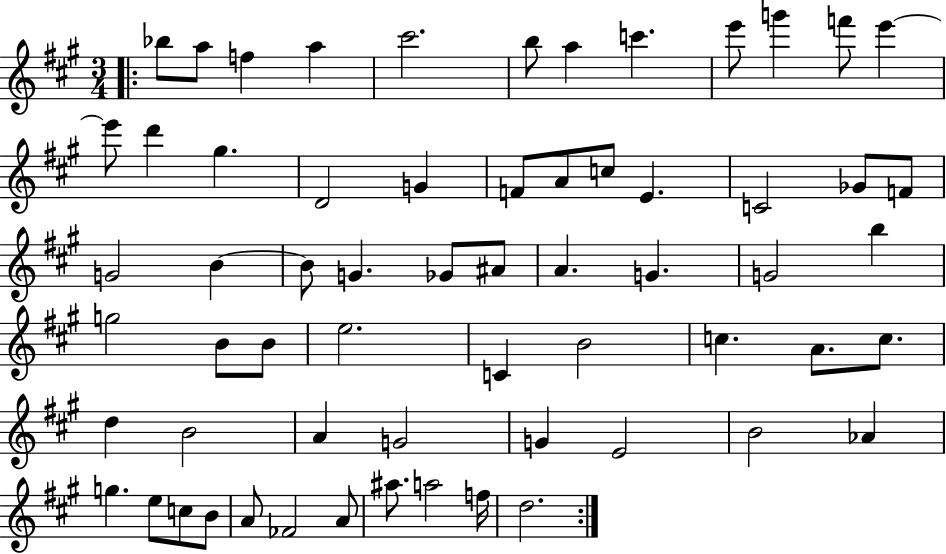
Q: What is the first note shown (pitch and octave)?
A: Bb5